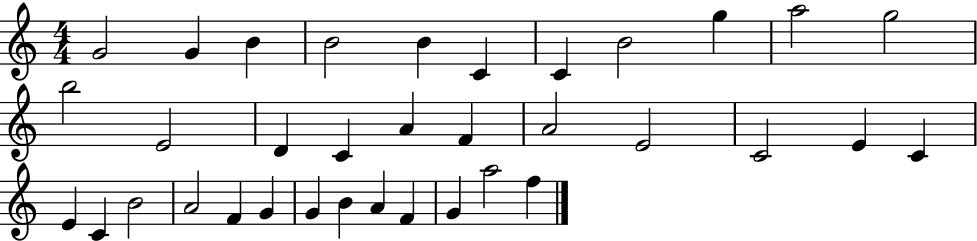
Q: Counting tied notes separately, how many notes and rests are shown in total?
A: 35